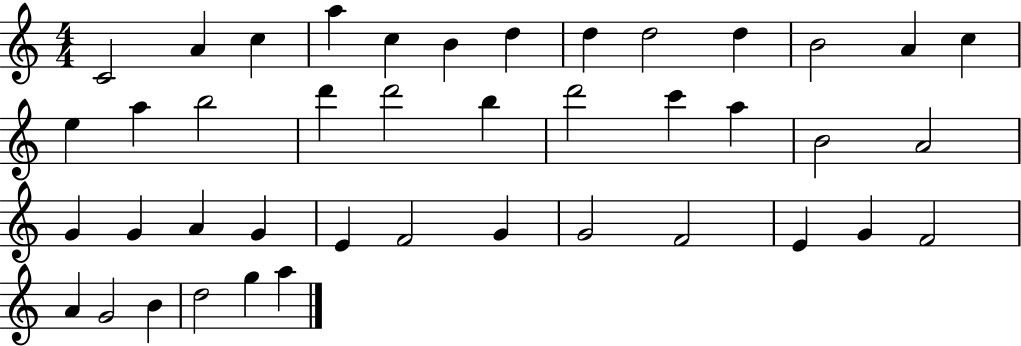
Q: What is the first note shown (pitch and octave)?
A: C4